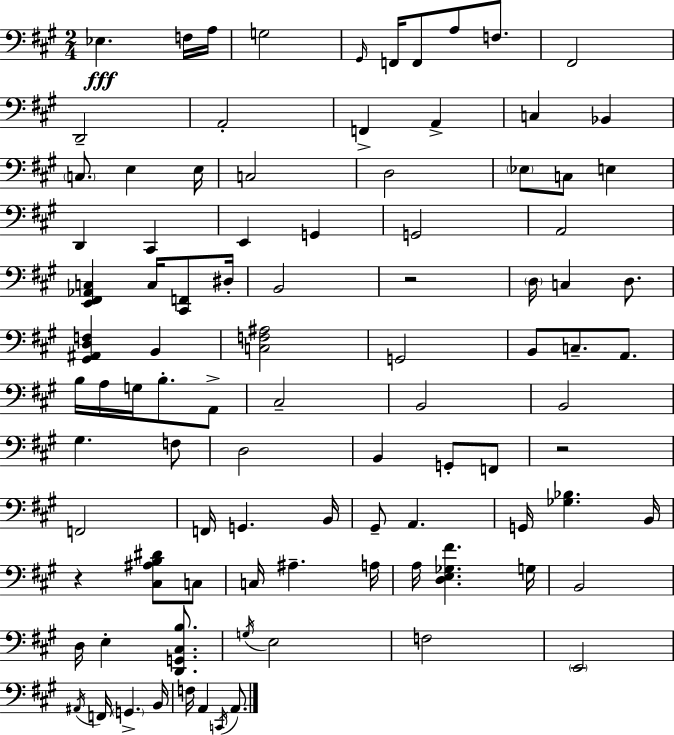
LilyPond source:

{
  \clef bass
  \numericTimeSignature
  \time 2/4
  \key a \major
  ees4.\fff f16 a16 | g2 | \grace { gis,16 } f,16 f,8 a8 f8. | fis,2 | \break d,2-- | a,2-. | f,4-> a,4-> | c4 bes,4 | \break \parenthesize c8. e4 e16 | c2 | d2 | \parenthesize ees8 c8 e4 | \break d,4 cis,4 | e,4 g,4 | g,2 | a,2 | \break <e, fis, aes, c>4 c16 <cis, f,>8 dis16-. | b,2 | r2 | \parenthesize d16 c4 d8. | \break <gis, ais, d f>4 b,4 | <c f ais>2 | g,2 | b,8 c8.-- a,8. | \break b16 a16 g16 b8.-. a,8-> | cis2-- | b,2 | b,2 | \break gis4. f8 | d2 | b,4 g,8-. f,8 | r2 | \break f,2 | f,16 g,4. b,16 | gis,8-- a,4. | g,16 <ges bes>4. b,16 | \break r4 <cis ais b dis'>8 c8 | c16 ais4.-- a16 | a16 <d e ges fis'>4. g16 | b,2 | \break d16 e4-. <d, g, cis b>8. | \acciaccatura { g16 } e2 | f2 | \parenthesize e,2 | \break \acciaccatura { ais,16 } f,16 \parenthesize g,4.-> b,16 | f16 a,4 \acciaccatura { c,16 } a,8. | \bar "|."
}